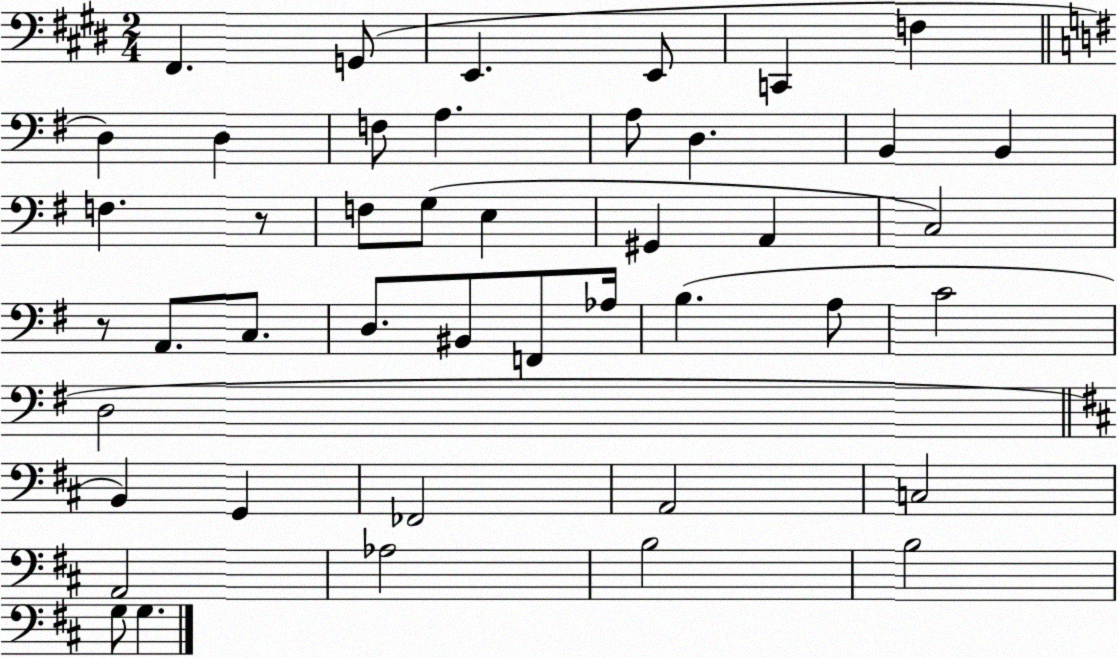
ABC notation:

X:1
T:
M:2/4
L:1/8
K:E clef=bass
F,,3 (=G,, | E,,3 E,, | =C,,2 =F,2 ||
K:G clef=bass
D,2) D,2 | =F, A,3 | A, D,3 | B,,2 B,,2 |
=F,3 z | =F, (G, E,2 | ^G,,2 A,,2 | C,4) |
z A,,3/2 C,3/2 | D,3/2 ^B,, =F,, _A,/2 | (B,3 A, | C4 |
D,4 ||
K:D clef=bass
B,,2) G,,2 | _F,,4 | A,,4 | =C,4 |
A,,4 | _A,4 | B,4 | B,4 |
G, G,3 |]